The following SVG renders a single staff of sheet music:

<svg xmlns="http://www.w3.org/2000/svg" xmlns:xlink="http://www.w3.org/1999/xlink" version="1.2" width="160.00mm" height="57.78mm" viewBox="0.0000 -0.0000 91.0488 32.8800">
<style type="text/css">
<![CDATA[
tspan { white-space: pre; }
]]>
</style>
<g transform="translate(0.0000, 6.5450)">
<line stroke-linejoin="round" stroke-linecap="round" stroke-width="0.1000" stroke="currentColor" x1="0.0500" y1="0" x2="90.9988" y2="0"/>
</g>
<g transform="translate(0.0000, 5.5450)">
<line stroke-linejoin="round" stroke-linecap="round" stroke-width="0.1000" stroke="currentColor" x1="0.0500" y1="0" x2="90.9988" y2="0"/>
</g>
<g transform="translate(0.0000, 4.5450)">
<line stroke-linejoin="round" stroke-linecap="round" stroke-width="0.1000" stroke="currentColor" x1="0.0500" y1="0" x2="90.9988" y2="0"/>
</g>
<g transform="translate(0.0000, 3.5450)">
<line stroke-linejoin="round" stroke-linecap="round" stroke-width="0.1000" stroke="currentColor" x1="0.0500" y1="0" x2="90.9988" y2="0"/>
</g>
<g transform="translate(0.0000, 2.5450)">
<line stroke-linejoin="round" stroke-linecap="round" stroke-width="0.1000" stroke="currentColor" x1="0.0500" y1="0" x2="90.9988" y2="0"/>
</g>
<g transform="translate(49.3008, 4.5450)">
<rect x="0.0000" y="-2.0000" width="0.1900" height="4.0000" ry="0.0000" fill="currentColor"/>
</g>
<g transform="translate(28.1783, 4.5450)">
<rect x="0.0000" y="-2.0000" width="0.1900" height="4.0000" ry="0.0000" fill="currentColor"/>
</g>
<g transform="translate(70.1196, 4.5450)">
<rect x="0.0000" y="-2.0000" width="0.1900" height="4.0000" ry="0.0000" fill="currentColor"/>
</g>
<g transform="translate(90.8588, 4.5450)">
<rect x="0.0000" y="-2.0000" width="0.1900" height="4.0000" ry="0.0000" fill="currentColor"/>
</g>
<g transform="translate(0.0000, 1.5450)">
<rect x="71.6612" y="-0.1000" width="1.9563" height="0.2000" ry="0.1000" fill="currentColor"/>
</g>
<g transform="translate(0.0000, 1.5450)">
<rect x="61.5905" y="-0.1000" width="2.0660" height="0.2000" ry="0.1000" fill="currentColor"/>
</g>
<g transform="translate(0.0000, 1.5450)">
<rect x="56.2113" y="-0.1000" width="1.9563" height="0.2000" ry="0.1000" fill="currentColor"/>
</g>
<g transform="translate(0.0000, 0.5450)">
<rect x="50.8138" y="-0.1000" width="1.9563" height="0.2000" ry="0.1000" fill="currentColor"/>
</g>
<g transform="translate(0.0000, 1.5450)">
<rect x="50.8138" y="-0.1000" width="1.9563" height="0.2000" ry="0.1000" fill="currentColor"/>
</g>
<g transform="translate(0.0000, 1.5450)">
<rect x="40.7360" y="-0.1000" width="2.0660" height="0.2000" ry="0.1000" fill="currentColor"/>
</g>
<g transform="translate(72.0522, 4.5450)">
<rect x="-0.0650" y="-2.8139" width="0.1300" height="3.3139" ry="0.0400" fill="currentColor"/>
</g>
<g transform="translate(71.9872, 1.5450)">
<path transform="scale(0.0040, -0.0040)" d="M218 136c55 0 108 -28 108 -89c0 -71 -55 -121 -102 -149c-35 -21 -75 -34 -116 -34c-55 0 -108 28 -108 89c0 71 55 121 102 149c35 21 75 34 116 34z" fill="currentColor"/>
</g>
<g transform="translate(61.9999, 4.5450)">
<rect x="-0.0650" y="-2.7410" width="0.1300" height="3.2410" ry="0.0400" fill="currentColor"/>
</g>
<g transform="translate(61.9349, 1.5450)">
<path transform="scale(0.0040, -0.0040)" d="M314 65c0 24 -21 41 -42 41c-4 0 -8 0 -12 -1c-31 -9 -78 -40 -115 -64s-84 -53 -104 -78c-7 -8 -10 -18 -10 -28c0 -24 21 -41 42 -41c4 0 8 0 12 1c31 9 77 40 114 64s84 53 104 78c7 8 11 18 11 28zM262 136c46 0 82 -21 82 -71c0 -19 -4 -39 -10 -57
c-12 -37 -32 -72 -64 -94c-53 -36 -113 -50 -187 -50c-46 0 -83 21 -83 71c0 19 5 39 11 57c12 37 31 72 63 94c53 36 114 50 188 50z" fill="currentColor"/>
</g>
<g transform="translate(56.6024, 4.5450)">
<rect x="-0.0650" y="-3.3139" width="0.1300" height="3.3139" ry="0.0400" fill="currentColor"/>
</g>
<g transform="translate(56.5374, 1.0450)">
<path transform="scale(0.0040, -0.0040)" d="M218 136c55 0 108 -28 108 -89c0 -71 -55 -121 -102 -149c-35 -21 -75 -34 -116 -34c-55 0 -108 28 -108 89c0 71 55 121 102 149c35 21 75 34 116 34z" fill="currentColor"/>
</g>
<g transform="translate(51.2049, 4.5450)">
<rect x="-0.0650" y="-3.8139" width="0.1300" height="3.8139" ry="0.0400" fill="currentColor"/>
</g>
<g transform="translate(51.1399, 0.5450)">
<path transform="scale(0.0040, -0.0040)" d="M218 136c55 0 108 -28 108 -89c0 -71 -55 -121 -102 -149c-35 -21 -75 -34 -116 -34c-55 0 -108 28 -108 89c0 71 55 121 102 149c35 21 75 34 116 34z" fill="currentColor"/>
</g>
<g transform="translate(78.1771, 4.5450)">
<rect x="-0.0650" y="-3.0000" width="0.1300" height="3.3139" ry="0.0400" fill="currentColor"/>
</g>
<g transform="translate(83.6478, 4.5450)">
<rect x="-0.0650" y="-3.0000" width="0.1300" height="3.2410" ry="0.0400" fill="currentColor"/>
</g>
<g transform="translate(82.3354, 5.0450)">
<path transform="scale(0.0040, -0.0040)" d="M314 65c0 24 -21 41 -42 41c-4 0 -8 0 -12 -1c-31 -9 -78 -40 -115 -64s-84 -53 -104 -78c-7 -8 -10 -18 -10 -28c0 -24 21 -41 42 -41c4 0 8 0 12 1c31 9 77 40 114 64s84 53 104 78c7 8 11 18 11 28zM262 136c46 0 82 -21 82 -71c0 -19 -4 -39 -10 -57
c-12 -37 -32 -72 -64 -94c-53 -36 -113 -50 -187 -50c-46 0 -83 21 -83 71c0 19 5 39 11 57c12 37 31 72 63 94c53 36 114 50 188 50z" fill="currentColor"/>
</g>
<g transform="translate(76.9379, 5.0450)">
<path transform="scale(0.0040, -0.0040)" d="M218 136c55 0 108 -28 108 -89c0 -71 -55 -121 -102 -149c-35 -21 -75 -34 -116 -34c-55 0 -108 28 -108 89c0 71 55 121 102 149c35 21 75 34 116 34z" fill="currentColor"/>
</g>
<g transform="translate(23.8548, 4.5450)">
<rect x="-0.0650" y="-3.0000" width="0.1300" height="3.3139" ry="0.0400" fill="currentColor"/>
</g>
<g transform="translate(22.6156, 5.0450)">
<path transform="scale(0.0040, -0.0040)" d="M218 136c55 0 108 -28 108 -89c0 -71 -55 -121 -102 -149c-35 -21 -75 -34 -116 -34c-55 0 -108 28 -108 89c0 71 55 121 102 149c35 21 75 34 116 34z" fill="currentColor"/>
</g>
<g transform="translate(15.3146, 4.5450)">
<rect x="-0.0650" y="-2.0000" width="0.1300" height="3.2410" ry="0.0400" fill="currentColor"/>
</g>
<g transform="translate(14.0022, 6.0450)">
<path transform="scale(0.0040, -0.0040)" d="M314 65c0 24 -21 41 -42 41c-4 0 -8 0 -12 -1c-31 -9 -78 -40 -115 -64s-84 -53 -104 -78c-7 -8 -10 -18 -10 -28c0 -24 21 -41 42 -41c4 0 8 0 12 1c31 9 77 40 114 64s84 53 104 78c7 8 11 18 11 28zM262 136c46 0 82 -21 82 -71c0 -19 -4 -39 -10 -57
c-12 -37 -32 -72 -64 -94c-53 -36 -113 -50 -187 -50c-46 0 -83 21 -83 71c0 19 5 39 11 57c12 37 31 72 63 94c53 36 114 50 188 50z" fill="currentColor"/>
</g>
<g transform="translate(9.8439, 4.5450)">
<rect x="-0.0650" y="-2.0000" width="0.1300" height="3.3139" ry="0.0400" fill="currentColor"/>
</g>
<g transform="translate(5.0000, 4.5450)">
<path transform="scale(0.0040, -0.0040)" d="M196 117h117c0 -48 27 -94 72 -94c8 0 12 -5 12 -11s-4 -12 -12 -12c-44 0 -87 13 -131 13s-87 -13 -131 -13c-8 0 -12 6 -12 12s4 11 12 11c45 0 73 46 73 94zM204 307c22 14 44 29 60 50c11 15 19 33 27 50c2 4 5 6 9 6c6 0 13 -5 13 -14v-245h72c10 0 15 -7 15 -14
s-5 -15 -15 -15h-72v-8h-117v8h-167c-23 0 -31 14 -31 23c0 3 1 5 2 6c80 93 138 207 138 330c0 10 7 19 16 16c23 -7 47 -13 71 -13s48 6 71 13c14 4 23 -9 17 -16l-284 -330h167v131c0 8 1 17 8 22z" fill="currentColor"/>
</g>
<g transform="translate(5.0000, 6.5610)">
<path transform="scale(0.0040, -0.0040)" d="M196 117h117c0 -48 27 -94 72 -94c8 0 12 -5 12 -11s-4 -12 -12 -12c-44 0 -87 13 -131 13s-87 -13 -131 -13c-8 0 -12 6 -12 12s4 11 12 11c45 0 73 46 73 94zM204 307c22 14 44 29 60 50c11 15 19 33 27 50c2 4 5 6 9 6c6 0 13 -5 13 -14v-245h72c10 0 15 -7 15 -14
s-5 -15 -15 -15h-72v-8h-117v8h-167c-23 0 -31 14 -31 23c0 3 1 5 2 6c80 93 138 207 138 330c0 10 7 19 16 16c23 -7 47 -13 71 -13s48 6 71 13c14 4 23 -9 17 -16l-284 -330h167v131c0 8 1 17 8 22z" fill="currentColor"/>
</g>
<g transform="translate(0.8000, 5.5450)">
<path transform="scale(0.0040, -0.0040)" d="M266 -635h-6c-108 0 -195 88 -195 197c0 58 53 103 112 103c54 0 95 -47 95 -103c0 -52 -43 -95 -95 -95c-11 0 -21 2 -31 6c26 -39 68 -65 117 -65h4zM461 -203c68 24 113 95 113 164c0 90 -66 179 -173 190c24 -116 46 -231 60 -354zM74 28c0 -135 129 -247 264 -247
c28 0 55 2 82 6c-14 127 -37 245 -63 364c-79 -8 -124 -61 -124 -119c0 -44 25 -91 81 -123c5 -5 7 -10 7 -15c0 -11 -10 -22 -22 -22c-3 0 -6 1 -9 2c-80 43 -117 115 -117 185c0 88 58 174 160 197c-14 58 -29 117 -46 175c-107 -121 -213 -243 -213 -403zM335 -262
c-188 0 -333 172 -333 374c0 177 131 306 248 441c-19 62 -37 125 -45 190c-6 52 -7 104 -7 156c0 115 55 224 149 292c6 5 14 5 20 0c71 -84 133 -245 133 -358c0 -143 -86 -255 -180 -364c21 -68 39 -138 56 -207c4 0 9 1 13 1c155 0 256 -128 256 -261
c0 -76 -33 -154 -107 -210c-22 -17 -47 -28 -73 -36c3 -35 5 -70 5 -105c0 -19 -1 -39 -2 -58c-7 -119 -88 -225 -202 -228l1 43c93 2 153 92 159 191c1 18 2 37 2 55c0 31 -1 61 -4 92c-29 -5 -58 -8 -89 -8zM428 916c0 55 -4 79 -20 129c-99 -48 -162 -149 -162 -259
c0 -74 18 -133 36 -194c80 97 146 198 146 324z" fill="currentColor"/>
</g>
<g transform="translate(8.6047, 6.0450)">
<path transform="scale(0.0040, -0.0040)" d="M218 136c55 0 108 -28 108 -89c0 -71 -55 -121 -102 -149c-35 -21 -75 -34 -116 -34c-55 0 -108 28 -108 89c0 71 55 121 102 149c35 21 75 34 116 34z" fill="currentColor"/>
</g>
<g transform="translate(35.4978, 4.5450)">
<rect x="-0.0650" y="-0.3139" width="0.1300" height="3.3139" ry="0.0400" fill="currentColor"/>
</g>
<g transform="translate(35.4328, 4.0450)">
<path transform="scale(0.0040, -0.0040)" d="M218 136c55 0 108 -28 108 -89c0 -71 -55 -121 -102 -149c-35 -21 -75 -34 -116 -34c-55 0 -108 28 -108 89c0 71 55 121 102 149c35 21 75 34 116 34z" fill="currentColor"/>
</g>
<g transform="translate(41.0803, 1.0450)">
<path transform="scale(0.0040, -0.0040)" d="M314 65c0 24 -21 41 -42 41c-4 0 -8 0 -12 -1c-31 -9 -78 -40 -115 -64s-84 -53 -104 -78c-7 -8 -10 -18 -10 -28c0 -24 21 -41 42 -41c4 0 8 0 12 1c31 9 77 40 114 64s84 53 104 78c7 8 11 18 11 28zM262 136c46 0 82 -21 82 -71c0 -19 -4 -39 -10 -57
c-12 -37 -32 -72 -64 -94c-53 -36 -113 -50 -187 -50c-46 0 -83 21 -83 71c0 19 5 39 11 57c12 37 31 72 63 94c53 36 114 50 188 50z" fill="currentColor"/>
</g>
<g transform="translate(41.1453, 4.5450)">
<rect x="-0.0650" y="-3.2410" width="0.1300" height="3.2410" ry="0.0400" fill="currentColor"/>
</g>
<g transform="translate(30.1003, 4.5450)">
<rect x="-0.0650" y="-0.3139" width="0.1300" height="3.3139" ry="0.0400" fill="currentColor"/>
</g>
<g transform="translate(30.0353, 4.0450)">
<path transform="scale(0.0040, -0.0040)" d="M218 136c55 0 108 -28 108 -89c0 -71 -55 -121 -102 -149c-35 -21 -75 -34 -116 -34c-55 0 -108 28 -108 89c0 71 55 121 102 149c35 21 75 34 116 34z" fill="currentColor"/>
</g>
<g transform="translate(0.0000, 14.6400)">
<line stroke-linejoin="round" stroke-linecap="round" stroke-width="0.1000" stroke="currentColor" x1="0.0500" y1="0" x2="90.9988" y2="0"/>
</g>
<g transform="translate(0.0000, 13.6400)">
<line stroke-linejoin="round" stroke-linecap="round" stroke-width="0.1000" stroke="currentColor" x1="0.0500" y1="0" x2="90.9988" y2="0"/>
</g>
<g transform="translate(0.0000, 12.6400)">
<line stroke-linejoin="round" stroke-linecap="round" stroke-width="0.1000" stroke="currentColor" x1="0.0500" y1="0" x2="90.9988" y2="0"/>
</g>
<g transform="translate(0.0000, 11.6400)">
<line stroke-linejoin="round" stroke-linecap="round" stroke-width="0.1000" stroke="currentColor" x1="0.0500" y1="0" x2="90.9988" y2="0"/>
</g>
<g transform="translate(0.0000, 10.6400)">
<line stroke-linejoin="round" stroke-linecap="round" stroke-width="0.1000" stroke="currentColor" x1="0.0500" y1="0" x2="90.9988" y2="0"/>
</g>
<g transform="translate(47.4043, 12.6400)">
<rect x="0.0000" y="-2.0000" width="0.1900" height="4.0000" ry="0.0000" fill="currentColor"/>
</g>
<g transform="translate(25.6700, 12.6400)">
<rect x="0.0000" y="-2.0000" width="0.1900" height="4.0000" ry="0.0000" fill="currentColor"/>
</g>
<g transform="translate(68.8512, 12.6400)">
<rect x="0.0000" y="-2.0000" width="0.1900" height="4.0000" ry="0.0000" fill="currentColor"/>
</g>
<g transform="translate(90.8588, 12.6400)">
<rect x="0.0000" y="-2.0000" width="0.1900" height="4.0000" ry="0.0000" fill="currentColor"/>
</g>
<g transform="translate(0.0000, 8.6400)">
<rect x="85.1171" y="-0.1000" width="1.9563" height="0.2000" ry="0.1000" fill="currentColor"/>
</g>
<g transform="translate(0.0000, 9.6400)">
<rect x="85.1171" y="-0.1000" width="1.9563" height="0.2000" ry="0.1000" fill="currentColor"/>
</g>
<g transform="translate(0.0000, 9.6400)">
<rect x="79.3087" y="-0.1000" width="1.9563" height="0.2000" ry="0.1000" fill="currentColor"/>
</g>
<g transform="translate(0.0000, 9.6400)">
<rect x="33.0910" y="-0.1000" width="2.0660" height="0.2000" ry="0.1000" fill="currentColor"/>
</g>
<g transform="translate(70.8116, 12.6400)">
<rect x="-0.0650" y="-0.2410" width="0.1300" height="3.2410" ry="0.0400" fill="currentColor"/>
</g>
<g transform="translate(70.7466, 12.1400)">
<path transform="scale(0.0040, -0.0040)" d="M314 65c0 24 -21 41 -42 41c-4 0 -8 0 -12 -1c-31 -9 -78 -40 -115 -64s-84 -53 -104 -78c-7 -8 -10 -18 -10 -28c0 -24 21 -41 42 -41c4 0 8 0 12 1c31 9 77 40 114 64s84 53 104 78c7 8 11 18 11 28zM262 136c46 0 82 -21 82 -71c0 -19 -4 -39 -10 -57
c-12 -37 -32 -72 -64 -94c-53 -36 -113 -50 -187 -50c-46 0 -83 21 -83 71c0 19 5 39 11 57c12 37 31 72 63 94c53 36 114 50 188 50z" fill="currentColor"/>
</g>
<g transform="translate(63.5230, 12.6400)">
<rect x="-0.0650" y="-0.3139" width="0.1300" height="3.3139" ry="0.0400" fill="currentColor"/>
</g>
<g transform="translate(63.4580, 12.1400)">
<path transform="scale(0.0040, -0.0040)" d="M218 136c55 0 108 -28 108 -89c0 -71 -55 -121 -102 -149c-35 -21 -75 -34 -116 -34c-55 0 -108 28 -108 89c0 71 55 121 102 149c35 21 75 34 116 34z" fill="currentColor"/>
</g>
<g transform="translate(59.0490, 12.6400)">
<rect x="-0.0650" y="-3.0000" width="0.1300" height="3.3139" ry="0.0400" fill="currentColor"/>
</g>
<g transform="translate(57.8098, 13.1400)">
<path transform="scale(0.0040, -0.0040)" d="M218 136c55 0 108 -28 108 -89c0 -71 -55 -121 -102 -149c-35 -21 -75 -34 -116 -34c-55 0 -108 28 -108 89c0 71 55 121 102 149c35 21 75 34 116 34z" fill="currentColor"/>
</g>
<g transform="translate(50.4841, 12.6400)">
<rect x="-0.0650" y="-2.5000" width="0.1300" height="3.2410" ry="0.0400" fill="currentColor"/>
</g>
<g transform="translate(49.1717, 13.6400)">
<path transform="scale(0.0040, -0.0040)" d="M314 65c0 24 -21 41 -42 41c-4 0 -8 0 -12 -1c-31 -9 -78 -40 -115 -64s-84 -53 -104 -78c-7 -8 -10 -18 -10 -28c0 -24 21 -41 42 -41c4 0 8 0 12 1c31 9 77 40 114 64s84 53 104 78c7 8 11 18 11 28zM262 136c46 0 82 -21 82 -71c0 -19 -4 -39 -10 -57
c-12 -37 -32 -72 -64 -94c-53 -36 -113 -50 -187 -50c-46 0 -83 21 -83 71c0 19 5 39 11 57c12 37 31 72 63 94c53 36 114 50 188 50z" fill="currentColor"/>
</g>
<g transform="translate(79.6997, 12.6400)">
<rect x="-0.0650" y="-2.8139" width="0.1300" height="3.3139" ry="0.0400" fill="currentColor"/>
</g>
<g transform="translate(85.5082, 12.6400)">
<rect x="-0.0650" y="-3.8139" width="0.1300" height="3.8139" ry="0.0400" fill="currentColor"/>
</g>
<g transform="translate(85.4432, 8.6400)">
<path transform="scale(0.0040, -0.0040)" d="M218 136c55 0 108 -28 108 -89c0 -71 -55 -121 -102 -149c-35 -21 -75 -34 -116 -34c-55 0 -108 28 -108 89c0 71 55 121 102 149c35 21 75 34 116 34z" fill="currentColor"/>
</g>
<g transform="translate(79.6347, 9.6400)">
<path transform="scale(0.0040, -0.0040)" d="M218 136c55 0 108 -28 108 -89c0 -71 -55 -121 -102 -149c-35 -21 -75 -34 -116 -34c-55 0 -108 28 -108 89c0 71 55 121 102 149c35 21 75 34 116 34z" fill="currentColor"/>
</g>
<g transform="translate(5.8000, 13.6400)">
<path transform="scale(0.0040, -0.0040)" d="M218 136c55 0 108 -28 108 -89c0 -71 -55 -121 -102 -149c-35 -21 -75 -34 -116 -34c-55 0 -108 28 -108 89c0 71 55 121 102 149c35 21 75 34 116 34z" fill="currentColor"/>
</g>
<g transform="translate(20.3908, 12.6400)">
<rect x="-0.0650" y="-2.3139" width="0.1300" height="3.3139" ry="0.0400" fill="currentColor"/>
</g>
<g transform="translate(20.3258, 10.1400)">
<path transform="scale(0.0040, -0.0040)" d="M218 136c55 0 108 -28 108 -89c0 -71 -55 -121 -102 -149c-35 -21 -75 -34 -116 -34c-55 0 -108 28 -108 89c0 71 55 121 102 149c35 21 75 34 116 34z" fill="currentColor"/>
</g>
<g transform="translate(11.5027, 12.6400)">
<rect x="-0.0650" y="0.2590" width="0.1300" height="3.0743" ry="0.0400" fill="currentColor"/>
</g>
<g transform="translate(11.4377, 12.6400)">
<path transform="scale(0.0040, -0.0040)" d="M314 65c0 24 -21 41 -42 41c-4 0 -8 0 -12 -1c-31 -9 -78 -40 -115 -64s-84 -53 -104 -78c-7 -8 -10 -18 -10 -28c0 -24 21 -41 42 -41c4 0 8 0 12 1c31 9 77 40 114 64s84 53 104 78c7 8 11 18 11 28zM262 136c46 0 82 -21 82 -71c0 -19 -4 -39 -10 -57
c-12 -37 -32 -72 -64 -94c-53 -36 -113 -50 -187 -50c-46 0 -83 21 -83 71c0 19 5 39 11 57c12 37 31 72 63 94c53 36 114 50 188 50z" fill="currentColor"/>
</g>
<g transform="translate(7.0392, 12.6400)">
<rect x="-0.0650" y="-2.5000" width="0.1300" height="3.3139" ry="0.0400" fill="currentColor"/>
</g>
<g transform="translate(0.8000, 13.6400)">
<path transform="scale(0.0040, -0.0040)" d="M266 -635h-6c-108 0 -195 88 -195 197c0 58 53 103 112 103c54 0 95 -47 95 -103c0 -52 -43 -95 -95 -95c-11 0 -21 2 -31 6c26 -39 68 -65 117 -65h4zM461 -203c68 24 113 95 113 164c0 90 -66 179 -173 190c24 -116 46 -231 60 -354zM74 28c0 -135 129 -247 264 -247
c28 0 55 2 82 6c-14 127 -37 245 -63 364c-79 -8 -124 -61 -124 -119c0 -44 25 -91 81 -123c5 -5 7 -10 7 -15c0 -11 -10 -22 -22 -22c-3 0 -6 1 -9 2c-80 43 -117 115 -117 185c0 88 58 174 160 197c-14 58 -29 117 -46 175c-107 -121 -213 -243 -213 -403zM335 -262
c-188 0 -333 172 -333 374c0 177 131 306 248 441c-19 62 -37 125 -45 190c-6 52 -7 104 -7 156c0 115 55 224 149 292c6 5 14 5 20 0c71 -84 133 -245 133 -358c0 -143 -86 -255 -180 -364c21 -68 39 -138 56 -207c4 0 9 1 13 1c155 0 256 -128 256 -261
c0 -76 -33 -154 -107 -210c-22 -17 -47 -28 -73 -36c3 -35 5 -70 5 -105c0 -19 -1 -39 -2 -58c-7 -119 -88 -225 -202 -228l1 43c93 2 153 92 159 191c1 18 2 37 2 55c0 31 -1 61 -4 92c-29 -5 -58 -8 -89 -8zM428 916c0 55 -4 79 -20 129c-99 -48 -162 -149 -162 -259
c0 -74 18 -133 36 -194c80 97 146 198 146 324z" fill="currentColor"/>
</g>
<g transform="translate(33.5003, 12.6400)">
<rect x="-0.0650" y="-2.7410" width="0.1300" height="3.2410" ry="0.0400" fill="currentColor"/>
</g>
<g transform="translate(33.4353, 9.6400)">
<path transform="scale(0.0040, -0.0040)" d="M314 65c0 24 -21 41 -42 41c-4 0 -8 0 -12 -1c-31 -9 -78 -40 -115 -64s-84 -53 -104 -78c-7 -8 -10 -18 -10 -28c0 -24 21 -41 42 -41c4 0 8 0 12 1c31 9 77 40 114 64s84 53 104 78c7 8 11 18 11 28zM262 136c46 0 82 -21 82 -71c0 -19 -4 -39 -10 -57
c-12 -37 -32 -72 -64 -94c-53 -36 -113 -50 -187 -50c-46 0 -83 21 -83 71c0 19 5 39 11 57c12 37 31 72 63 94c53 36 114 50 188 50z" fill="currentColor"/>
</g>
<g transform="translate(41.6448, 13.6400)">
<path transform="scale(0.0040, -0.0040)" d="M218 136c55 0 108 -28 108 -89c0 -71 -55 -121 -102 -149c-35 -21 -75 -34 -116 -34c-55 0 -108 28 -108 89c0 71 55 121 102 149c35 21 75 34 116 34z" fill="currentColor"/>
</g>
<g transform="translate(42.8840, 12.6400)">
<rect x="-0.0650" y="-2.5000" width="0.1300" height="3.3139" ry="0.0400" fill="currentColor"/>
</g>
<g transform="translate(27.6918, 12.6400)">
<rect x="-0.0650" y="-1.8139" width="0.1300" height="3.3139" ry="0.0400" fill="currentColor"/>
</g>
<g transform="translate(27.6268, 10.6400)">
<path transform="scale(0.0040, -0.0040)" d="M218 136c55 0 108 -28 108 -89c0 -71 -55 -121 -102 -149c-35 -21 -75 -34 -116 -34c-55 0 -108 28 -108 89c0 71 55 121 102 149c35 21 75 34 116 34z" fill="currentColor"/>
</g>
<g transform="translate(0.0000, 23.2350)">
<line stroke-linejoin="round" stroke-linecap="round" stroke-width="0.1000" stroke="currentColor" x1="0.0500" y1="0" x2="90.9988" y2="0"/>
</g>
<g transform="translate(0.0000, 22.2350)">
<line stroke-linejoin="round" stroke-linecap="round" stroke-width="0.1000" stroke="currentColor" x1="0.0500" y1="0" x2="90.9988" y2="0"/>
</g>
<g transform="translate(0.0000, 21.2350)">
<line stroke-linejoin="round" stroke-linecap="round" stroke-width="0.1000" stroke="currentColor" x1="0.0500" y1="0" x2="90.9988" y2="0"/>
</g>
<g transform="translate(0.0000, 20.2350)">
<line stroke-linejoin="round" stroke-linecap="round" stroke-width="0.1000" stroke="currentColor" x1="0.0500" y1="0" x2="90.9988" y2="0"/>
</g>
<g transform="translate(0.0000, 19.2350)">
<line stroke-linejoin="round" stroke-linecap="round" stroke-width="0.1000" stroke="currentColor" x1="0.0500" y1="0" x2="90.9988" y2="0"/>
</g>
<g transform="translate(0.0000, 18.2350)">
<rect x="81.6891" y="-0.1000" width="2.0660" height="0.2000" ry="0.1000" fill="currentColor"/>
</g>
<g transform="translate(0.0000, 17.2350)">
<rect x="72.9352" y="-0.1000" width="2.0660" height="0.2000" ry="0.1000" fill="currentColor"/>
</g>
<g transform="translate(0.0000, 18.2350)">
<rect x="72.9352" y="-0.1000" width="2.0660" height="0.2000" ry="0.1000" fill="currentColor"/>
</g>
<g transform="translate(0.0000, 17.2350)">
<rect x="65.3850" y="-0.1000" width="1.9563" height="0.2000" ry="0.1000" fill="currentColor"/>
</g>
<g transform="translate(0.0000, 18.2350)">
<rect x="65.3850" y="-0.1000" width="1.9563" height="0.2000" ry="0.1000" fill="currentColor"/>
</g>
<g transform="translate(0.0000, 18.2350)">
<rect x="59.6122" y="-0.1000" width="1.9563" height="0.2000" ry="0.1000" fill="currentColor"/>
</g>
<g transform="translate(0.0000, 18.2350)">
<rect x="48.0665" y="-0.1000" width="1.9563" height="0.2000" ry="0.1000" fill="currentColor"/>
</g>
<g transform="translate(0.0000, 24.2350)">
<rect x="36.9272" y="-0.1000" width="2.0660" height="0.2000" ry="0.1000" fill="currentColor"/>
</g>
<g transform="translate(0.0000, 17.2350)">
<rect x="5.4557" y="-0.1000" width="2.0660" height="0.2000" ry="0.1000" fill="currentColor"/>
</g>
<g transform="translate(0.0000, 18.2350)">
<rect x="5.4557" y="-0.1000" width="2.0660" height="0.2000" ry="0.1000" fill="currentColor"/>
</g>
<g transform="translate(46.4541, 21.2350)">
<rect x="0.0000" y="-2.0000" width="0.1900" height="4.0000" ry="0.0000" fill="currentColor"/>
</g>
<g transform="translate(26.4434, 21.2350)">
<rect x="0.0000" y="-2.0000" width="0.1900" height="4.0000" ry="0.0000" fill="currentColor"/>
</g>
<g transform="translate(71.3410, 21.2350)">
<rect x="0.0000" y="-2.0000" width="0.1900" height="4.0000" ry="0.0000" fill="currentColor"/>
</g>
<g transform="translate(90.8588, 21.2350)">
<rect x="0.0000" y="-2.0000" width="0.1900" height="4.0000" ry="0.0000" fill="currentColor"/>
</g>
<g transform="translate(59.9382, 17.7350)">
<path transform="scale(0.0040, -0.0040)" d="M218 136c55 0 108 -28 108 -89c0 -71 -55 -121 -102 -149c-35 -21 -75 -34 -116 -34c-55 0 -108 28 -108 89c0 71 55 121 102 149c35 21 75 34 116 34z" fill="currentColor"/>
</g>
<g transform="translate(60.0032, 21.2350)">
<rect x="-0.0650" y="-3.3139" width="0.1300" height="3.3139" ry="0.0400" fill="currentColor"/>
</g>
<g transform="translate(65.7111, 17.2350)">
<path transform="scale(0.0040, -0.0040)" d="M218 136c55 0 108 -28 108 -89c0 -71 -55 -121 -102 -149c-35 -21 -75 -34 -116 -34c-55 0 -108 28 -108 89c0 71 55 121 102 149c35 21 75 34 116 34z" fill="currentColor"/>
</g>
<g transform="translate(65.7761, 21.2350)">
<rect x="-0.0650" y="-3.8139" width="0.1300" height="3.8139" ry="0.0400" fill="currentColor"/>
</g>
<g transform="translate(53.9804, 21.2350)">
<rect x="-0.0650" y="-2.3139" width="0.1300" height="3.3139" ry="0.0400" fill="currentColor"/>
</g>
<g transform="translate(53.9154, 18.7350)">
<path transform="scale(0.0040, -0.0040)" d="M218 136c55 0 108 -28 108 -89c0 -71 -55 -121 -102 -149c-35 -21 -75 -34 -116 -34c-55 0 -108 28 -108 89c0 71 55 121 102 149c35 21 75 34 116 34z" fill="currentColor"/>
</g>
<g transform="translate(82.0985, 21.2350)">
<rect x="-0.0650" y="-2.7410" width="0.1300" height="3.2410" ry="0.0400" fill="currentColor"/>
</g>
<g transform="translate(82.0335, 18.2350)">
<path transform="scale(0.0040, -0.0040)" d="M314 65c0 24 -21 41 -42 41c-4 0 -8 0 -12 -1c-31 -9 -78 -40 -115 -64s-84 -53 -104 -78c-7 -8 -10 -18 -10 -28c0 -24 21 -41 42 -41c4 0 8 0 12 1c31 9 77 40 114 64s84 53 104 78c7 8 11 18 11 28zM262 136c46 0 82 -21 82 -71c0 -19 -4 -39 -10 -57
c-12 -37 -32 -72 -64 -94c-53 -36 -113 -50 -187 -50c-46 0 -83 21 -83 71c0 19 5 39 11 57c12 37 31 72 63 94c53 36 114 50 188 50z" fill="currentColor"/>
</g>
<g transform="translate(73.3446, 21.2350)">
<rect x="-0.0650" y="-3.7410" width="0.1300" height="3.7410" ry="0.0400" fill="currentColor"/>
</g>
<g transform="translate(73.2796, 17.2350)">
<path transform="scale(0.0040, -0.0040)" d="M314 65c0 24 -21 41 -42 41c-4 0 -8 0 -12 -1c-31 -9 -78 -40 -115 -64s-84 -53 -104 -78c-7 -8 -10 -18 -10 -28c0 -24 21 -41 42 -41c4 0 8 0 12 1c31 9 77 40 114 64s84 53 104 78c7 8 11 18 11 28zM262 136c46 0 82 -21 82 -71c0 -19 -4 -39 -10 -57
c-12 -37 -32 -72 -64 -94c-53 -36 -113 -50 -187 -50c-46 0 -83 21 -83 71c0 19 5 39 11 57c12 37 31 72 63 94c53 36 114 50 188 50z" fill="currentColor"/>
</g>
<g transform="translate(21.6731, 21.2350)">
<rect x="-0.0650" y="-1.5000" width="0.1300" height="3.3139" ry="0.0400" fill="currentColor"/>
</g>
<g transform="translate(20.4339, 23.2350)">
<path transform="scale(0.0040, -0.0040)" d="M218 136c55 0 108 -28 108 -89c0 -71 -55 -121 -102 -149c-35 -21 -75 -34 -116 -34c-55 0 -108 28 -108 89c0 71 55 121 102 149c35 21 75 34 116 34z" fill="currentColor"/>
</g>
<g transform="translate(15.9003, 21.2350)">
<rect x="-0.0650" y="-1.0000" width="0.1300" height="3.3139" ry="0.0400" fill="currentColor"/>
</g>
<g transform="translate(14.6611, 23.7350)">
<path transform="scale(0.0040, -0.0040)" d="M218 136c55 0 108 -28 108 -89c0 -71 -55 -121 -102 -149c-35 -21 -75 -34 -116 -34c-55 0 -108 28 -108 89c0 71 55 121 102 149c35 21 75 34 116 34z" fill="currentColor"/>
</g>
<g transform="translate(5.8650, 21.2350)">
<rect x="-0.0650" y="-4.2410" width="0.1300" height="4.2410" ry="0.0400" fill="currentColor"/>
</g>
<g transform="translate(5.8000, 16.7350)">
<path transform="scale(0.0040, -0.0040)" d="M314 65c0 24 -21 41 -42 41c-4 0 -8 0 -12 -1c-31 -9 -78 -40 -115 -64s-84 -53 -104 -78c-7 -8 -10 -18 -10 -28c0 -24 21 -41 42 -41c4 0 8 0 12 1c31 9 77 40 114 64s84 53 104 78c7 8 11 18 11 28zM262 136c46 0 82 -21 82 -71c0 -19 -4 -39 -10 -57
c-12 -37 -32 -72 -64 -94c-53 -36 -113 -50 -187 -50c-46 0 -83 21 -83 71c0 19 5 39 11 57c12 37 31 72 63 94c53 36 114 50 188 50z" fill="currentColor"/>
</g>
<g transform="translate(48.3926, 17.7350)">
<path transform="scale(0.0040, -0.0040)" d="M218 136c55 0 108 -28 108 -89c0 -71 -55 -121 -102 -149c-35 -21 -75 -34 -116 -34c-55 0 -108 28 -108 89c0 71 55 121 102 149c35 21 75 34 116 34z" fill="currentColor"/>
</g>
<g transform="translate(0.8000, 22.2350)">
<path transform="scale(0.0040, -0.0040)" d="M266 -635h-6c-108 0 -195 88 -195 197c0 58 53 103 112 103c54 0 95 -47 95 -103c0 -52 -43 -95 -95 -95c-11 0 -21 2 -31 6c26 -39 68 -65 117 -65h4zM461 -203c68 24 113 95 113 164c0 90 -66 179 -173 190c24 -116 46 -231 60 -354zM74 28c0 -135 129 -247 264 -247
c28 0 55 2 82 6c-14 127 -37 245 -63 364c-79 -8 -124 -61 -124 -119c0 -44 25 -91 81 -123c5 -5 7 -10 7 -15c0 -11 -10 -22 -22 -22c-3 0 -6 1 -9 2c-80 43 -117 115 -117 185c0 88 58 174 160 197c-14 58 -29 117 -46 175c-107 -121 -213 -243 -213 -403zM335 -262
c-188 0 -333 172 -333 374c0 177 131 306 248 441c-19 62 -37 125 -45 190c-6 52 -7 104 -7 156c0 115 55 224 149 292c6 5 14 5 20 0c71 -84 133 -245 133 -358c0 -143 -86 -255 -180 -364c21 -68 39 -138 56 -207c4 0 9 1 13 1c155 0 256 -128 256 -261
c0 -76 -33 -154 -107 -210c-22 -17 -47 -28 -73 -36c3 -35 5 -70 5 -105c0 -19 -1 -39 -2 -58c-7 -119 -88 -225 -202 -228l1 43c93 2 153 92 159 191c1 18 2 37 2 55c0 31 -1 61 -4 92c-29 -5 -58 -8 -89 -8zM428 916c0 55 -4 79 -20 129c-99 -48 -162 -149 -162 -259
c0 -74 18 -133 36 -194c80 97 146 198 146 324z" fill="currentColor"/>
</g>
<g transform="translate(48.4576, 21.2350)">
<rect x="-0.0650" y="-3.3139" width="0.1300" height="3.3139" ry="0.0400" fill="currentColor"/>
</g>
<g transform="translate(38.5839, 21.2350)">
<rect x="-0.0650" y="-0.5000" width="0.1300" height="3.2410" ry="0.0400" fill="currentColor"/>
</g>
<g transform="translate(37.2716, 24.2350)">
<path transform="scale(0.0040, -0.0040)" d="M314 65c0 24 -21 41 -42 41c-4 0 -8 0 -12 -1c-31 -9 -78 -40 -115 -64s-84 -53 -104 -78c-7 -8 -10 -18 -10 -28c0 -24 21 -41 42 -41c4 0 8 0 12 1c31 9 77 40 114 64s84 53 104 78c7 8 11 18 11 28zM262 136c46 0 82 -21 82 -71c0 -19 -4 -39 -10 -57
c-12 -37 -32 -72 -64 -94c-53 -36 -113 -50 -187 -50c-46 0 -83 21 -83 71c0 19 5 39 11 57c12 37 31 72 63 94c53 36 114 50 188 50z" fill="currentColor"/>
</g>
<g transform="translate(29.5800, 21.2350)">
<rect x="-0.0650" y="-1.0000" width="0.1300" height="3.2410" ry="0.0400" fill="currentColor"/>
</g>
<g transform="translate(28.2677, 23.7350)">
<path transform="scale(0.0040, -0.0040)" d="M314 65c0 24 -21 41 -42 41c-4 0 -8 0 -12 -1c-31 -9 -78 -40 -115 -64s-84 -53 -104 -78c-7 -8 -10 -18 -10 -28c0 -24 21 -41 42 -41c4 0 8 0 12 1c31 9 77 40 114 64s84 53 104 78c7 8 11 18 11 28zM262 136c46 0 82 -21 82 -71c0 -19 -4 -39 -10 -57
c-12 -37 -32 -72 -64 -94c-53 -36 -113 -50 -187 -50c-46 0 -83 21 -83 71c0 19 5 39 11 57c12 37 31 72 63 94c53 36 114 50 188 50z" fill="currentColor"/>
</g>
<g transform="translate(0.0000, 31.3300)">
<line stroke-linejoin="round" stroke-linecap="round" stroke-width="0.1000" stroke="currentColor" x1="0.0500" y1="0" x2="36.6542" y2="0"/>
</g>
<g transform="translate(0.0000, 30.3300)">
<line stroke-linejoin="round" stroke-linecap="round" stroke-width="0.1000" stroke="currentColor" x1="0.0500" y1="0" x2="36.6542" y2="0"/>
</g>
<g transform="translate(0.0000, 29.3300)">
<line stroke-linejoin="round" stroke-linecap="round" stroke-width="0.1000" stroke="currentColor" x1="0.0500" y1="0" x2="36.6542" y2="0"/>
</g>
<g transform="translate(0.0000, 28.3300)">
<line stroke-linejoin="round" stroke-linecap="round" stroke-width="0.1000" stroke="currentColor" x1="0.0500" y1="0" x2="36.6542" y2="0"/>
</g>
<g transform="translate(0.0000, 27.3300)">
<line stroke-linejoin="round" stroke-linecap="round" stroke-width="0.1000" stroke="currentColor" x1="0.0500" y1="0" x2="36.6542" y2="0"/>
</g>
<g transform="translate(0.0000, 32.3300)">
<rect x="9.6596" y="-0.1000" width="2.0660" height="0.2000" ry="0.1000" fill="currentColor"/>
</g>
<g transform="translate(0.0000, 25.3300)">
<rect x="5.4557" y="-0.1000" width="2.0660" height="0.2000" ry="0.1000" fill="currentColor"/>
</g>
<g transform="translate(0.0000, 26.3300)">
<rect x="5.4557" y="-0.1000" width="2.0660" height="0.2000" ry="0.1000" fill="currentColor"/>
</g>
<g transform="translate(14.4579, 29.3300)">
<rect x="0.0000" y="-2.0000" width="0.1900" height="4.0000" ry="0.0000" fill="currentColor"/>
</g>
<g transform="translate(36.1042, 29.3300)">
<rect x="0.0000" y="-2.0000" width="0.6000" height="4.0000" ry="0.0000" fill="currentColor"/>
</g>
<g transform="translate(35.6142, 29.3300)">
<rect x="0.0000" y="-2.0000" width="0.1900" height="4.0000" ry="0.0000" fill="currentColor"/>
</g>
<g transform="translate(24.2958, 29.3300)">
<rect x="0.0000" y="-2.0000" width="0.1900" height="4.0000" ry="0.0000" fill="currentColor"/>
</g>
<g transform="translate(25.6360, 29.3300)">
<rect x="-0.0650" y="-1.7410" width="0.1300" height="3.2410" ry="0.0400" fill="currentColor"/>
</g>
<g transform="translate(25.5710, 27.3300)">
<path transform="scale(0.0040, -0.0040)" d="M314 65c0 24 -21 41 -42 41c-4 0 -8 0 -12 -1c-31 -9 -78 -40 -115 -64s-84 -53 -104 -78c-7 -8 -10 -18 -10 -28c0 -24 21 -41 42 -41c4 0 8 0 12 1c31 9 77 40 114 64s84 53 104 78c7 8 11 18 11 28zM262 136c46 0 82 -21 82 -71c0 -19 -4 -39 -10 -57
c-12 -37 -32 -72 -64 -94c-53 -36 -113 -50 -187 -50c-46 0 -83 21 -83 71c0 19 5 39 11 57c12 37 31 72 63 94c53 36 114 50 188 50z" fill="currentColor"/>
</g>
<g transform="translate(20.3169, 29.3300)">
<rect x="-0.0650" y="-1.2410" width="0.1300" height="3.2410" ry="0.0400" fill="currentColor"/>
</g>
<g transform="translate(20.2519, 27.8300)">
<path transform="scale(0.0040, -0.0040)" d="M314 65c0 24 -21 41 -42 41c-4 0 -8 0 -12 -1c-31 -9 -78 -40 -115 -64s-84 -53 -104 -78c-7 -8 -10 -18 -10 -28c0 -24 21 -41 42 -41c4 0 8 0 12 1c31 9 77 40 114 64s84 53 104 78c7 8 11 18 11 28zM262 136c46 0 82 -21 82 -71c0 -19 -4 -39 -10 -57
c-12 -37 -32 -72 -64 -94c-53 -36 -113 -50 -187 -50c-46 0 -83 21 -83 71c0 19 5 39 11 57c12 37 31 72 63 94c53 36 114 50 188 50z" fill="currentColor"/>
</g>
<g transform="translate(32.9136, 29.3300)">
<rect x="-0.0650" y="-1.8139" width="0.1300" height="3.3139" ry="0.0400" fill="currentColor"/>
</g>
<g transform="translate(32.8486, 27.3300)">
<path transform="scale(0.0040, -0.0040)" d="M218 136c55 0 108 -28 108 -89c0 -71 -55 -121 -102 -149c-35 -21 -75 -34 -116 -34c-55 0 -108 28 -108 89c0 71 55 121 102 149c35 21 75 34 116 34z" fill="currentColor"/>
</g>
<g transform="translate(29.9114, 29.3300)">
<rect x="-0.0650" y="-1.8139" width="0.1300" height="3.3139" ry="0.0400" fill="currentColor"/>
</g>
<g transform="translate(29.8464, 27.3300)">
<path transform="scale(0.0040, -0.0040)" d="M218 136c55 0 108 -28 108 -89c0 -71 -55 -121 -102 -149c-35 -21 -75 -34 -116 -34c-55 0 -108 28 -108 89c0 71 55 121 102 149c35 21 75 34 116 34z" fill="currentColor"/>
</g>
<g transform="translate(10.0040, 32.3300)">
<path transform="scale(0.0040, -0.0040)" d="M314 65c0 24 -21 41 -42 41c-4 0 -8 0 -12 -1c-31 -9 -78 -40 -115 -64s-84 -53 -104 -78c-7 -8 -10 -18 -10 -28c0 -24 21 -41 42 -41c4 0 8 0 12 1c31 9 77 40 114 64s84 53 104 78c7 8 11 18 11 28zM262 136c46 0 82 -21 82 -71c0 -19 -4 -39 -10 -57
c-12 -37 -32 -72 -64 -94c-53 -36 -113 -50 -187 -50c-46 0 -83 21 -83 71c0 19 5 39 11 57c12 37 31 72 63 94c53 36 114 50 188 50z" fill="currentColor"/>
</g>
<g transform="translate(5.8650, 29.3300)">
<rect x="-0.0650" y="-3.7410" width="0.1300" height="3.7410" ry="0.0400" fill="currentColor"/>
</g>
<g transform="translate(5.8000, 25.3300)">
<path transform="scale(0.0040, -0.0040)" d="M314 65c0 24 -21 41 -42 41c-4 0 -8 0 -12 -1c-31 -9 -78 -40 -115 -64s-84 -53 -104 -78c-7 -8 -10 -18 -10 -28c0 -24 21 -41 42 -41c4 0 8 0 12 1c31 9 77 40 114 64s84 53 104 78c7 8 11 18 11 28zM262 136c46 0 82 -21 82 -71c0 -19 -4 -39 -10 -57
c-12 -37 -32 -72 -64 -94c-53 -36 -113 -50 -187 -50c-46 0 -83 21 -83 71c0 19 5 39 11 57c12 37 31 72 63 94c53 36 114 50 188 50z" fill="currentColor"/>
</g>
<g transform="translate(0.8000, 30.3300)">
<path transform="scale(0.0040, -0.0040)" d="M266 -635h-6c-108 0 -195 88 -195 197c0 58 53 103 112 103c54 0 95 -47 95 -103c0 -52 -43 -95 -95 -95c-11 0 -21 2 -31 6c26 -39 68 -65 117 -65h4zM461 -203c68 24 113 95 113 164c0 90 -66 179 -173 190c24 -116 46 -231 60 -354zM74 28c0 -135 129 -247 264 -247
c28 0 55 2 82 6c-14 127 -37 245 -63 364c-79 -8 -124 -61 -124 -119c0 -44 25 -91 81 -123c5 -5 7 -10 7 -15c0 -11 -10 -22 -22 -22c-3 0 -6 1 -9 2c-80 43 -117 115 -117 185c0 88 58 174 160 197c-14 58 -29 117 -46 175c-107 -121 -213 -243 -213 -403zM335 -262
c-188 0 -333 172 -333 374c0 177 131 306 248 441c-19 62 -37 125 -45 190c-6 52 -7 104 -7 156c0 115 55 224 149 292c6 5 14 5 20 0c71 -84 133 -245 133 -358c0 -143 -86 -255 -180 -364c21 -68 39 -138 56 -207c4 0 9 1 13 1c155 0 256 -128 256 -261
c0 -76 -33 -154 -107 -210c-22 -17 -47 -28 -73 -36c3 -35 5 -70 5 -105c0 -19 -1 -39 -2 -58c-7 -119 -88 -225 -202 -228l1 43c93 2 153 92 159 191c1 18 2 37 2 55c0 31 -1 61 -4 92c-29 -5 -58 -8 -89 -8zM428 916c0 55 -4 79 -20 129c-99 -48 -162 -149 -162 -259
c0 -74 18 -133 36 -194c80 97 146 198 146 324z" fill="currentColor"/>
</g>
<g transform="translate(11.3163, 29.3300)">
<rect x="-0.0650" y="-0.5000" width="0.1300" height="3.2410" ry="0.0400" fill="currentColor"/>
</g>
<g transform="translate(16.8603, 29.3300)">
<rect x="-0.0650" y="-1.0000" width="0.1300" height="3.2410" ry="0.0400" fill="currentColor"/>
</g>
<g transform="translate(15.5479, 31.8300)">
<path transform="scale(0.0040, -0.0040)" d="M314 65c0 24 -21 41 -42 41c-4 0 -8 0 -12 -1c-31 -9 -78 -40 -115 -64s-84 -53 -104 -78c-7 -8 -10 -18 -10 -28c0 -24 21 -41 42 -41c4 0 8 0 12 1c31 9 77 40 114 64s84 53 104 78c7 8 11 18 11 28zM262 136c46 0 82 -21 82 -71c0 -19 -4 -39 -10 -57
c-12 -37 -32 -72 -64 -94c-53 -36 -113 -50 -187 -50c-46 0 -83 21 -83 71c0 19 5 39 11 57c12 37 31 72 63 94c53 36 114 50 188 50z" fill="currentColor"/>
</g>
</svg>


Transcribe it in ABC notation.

X:1
T:
M:4/4
L:1/8
K:C
F2 F4 A2 | c2 c2 b4 | c'2 b2 a4 | a2 A2 A4 |
G2 B4 g2 | f2 a4 G2 | G4 A2 c2 | c4 a2 c'2 |
d'4 D2 E2 | D4 C4 | b2 g2 b2 c'2 | c'4 a4 |
c'4 C4 | D4 e4 | f4 f2 f2 |]